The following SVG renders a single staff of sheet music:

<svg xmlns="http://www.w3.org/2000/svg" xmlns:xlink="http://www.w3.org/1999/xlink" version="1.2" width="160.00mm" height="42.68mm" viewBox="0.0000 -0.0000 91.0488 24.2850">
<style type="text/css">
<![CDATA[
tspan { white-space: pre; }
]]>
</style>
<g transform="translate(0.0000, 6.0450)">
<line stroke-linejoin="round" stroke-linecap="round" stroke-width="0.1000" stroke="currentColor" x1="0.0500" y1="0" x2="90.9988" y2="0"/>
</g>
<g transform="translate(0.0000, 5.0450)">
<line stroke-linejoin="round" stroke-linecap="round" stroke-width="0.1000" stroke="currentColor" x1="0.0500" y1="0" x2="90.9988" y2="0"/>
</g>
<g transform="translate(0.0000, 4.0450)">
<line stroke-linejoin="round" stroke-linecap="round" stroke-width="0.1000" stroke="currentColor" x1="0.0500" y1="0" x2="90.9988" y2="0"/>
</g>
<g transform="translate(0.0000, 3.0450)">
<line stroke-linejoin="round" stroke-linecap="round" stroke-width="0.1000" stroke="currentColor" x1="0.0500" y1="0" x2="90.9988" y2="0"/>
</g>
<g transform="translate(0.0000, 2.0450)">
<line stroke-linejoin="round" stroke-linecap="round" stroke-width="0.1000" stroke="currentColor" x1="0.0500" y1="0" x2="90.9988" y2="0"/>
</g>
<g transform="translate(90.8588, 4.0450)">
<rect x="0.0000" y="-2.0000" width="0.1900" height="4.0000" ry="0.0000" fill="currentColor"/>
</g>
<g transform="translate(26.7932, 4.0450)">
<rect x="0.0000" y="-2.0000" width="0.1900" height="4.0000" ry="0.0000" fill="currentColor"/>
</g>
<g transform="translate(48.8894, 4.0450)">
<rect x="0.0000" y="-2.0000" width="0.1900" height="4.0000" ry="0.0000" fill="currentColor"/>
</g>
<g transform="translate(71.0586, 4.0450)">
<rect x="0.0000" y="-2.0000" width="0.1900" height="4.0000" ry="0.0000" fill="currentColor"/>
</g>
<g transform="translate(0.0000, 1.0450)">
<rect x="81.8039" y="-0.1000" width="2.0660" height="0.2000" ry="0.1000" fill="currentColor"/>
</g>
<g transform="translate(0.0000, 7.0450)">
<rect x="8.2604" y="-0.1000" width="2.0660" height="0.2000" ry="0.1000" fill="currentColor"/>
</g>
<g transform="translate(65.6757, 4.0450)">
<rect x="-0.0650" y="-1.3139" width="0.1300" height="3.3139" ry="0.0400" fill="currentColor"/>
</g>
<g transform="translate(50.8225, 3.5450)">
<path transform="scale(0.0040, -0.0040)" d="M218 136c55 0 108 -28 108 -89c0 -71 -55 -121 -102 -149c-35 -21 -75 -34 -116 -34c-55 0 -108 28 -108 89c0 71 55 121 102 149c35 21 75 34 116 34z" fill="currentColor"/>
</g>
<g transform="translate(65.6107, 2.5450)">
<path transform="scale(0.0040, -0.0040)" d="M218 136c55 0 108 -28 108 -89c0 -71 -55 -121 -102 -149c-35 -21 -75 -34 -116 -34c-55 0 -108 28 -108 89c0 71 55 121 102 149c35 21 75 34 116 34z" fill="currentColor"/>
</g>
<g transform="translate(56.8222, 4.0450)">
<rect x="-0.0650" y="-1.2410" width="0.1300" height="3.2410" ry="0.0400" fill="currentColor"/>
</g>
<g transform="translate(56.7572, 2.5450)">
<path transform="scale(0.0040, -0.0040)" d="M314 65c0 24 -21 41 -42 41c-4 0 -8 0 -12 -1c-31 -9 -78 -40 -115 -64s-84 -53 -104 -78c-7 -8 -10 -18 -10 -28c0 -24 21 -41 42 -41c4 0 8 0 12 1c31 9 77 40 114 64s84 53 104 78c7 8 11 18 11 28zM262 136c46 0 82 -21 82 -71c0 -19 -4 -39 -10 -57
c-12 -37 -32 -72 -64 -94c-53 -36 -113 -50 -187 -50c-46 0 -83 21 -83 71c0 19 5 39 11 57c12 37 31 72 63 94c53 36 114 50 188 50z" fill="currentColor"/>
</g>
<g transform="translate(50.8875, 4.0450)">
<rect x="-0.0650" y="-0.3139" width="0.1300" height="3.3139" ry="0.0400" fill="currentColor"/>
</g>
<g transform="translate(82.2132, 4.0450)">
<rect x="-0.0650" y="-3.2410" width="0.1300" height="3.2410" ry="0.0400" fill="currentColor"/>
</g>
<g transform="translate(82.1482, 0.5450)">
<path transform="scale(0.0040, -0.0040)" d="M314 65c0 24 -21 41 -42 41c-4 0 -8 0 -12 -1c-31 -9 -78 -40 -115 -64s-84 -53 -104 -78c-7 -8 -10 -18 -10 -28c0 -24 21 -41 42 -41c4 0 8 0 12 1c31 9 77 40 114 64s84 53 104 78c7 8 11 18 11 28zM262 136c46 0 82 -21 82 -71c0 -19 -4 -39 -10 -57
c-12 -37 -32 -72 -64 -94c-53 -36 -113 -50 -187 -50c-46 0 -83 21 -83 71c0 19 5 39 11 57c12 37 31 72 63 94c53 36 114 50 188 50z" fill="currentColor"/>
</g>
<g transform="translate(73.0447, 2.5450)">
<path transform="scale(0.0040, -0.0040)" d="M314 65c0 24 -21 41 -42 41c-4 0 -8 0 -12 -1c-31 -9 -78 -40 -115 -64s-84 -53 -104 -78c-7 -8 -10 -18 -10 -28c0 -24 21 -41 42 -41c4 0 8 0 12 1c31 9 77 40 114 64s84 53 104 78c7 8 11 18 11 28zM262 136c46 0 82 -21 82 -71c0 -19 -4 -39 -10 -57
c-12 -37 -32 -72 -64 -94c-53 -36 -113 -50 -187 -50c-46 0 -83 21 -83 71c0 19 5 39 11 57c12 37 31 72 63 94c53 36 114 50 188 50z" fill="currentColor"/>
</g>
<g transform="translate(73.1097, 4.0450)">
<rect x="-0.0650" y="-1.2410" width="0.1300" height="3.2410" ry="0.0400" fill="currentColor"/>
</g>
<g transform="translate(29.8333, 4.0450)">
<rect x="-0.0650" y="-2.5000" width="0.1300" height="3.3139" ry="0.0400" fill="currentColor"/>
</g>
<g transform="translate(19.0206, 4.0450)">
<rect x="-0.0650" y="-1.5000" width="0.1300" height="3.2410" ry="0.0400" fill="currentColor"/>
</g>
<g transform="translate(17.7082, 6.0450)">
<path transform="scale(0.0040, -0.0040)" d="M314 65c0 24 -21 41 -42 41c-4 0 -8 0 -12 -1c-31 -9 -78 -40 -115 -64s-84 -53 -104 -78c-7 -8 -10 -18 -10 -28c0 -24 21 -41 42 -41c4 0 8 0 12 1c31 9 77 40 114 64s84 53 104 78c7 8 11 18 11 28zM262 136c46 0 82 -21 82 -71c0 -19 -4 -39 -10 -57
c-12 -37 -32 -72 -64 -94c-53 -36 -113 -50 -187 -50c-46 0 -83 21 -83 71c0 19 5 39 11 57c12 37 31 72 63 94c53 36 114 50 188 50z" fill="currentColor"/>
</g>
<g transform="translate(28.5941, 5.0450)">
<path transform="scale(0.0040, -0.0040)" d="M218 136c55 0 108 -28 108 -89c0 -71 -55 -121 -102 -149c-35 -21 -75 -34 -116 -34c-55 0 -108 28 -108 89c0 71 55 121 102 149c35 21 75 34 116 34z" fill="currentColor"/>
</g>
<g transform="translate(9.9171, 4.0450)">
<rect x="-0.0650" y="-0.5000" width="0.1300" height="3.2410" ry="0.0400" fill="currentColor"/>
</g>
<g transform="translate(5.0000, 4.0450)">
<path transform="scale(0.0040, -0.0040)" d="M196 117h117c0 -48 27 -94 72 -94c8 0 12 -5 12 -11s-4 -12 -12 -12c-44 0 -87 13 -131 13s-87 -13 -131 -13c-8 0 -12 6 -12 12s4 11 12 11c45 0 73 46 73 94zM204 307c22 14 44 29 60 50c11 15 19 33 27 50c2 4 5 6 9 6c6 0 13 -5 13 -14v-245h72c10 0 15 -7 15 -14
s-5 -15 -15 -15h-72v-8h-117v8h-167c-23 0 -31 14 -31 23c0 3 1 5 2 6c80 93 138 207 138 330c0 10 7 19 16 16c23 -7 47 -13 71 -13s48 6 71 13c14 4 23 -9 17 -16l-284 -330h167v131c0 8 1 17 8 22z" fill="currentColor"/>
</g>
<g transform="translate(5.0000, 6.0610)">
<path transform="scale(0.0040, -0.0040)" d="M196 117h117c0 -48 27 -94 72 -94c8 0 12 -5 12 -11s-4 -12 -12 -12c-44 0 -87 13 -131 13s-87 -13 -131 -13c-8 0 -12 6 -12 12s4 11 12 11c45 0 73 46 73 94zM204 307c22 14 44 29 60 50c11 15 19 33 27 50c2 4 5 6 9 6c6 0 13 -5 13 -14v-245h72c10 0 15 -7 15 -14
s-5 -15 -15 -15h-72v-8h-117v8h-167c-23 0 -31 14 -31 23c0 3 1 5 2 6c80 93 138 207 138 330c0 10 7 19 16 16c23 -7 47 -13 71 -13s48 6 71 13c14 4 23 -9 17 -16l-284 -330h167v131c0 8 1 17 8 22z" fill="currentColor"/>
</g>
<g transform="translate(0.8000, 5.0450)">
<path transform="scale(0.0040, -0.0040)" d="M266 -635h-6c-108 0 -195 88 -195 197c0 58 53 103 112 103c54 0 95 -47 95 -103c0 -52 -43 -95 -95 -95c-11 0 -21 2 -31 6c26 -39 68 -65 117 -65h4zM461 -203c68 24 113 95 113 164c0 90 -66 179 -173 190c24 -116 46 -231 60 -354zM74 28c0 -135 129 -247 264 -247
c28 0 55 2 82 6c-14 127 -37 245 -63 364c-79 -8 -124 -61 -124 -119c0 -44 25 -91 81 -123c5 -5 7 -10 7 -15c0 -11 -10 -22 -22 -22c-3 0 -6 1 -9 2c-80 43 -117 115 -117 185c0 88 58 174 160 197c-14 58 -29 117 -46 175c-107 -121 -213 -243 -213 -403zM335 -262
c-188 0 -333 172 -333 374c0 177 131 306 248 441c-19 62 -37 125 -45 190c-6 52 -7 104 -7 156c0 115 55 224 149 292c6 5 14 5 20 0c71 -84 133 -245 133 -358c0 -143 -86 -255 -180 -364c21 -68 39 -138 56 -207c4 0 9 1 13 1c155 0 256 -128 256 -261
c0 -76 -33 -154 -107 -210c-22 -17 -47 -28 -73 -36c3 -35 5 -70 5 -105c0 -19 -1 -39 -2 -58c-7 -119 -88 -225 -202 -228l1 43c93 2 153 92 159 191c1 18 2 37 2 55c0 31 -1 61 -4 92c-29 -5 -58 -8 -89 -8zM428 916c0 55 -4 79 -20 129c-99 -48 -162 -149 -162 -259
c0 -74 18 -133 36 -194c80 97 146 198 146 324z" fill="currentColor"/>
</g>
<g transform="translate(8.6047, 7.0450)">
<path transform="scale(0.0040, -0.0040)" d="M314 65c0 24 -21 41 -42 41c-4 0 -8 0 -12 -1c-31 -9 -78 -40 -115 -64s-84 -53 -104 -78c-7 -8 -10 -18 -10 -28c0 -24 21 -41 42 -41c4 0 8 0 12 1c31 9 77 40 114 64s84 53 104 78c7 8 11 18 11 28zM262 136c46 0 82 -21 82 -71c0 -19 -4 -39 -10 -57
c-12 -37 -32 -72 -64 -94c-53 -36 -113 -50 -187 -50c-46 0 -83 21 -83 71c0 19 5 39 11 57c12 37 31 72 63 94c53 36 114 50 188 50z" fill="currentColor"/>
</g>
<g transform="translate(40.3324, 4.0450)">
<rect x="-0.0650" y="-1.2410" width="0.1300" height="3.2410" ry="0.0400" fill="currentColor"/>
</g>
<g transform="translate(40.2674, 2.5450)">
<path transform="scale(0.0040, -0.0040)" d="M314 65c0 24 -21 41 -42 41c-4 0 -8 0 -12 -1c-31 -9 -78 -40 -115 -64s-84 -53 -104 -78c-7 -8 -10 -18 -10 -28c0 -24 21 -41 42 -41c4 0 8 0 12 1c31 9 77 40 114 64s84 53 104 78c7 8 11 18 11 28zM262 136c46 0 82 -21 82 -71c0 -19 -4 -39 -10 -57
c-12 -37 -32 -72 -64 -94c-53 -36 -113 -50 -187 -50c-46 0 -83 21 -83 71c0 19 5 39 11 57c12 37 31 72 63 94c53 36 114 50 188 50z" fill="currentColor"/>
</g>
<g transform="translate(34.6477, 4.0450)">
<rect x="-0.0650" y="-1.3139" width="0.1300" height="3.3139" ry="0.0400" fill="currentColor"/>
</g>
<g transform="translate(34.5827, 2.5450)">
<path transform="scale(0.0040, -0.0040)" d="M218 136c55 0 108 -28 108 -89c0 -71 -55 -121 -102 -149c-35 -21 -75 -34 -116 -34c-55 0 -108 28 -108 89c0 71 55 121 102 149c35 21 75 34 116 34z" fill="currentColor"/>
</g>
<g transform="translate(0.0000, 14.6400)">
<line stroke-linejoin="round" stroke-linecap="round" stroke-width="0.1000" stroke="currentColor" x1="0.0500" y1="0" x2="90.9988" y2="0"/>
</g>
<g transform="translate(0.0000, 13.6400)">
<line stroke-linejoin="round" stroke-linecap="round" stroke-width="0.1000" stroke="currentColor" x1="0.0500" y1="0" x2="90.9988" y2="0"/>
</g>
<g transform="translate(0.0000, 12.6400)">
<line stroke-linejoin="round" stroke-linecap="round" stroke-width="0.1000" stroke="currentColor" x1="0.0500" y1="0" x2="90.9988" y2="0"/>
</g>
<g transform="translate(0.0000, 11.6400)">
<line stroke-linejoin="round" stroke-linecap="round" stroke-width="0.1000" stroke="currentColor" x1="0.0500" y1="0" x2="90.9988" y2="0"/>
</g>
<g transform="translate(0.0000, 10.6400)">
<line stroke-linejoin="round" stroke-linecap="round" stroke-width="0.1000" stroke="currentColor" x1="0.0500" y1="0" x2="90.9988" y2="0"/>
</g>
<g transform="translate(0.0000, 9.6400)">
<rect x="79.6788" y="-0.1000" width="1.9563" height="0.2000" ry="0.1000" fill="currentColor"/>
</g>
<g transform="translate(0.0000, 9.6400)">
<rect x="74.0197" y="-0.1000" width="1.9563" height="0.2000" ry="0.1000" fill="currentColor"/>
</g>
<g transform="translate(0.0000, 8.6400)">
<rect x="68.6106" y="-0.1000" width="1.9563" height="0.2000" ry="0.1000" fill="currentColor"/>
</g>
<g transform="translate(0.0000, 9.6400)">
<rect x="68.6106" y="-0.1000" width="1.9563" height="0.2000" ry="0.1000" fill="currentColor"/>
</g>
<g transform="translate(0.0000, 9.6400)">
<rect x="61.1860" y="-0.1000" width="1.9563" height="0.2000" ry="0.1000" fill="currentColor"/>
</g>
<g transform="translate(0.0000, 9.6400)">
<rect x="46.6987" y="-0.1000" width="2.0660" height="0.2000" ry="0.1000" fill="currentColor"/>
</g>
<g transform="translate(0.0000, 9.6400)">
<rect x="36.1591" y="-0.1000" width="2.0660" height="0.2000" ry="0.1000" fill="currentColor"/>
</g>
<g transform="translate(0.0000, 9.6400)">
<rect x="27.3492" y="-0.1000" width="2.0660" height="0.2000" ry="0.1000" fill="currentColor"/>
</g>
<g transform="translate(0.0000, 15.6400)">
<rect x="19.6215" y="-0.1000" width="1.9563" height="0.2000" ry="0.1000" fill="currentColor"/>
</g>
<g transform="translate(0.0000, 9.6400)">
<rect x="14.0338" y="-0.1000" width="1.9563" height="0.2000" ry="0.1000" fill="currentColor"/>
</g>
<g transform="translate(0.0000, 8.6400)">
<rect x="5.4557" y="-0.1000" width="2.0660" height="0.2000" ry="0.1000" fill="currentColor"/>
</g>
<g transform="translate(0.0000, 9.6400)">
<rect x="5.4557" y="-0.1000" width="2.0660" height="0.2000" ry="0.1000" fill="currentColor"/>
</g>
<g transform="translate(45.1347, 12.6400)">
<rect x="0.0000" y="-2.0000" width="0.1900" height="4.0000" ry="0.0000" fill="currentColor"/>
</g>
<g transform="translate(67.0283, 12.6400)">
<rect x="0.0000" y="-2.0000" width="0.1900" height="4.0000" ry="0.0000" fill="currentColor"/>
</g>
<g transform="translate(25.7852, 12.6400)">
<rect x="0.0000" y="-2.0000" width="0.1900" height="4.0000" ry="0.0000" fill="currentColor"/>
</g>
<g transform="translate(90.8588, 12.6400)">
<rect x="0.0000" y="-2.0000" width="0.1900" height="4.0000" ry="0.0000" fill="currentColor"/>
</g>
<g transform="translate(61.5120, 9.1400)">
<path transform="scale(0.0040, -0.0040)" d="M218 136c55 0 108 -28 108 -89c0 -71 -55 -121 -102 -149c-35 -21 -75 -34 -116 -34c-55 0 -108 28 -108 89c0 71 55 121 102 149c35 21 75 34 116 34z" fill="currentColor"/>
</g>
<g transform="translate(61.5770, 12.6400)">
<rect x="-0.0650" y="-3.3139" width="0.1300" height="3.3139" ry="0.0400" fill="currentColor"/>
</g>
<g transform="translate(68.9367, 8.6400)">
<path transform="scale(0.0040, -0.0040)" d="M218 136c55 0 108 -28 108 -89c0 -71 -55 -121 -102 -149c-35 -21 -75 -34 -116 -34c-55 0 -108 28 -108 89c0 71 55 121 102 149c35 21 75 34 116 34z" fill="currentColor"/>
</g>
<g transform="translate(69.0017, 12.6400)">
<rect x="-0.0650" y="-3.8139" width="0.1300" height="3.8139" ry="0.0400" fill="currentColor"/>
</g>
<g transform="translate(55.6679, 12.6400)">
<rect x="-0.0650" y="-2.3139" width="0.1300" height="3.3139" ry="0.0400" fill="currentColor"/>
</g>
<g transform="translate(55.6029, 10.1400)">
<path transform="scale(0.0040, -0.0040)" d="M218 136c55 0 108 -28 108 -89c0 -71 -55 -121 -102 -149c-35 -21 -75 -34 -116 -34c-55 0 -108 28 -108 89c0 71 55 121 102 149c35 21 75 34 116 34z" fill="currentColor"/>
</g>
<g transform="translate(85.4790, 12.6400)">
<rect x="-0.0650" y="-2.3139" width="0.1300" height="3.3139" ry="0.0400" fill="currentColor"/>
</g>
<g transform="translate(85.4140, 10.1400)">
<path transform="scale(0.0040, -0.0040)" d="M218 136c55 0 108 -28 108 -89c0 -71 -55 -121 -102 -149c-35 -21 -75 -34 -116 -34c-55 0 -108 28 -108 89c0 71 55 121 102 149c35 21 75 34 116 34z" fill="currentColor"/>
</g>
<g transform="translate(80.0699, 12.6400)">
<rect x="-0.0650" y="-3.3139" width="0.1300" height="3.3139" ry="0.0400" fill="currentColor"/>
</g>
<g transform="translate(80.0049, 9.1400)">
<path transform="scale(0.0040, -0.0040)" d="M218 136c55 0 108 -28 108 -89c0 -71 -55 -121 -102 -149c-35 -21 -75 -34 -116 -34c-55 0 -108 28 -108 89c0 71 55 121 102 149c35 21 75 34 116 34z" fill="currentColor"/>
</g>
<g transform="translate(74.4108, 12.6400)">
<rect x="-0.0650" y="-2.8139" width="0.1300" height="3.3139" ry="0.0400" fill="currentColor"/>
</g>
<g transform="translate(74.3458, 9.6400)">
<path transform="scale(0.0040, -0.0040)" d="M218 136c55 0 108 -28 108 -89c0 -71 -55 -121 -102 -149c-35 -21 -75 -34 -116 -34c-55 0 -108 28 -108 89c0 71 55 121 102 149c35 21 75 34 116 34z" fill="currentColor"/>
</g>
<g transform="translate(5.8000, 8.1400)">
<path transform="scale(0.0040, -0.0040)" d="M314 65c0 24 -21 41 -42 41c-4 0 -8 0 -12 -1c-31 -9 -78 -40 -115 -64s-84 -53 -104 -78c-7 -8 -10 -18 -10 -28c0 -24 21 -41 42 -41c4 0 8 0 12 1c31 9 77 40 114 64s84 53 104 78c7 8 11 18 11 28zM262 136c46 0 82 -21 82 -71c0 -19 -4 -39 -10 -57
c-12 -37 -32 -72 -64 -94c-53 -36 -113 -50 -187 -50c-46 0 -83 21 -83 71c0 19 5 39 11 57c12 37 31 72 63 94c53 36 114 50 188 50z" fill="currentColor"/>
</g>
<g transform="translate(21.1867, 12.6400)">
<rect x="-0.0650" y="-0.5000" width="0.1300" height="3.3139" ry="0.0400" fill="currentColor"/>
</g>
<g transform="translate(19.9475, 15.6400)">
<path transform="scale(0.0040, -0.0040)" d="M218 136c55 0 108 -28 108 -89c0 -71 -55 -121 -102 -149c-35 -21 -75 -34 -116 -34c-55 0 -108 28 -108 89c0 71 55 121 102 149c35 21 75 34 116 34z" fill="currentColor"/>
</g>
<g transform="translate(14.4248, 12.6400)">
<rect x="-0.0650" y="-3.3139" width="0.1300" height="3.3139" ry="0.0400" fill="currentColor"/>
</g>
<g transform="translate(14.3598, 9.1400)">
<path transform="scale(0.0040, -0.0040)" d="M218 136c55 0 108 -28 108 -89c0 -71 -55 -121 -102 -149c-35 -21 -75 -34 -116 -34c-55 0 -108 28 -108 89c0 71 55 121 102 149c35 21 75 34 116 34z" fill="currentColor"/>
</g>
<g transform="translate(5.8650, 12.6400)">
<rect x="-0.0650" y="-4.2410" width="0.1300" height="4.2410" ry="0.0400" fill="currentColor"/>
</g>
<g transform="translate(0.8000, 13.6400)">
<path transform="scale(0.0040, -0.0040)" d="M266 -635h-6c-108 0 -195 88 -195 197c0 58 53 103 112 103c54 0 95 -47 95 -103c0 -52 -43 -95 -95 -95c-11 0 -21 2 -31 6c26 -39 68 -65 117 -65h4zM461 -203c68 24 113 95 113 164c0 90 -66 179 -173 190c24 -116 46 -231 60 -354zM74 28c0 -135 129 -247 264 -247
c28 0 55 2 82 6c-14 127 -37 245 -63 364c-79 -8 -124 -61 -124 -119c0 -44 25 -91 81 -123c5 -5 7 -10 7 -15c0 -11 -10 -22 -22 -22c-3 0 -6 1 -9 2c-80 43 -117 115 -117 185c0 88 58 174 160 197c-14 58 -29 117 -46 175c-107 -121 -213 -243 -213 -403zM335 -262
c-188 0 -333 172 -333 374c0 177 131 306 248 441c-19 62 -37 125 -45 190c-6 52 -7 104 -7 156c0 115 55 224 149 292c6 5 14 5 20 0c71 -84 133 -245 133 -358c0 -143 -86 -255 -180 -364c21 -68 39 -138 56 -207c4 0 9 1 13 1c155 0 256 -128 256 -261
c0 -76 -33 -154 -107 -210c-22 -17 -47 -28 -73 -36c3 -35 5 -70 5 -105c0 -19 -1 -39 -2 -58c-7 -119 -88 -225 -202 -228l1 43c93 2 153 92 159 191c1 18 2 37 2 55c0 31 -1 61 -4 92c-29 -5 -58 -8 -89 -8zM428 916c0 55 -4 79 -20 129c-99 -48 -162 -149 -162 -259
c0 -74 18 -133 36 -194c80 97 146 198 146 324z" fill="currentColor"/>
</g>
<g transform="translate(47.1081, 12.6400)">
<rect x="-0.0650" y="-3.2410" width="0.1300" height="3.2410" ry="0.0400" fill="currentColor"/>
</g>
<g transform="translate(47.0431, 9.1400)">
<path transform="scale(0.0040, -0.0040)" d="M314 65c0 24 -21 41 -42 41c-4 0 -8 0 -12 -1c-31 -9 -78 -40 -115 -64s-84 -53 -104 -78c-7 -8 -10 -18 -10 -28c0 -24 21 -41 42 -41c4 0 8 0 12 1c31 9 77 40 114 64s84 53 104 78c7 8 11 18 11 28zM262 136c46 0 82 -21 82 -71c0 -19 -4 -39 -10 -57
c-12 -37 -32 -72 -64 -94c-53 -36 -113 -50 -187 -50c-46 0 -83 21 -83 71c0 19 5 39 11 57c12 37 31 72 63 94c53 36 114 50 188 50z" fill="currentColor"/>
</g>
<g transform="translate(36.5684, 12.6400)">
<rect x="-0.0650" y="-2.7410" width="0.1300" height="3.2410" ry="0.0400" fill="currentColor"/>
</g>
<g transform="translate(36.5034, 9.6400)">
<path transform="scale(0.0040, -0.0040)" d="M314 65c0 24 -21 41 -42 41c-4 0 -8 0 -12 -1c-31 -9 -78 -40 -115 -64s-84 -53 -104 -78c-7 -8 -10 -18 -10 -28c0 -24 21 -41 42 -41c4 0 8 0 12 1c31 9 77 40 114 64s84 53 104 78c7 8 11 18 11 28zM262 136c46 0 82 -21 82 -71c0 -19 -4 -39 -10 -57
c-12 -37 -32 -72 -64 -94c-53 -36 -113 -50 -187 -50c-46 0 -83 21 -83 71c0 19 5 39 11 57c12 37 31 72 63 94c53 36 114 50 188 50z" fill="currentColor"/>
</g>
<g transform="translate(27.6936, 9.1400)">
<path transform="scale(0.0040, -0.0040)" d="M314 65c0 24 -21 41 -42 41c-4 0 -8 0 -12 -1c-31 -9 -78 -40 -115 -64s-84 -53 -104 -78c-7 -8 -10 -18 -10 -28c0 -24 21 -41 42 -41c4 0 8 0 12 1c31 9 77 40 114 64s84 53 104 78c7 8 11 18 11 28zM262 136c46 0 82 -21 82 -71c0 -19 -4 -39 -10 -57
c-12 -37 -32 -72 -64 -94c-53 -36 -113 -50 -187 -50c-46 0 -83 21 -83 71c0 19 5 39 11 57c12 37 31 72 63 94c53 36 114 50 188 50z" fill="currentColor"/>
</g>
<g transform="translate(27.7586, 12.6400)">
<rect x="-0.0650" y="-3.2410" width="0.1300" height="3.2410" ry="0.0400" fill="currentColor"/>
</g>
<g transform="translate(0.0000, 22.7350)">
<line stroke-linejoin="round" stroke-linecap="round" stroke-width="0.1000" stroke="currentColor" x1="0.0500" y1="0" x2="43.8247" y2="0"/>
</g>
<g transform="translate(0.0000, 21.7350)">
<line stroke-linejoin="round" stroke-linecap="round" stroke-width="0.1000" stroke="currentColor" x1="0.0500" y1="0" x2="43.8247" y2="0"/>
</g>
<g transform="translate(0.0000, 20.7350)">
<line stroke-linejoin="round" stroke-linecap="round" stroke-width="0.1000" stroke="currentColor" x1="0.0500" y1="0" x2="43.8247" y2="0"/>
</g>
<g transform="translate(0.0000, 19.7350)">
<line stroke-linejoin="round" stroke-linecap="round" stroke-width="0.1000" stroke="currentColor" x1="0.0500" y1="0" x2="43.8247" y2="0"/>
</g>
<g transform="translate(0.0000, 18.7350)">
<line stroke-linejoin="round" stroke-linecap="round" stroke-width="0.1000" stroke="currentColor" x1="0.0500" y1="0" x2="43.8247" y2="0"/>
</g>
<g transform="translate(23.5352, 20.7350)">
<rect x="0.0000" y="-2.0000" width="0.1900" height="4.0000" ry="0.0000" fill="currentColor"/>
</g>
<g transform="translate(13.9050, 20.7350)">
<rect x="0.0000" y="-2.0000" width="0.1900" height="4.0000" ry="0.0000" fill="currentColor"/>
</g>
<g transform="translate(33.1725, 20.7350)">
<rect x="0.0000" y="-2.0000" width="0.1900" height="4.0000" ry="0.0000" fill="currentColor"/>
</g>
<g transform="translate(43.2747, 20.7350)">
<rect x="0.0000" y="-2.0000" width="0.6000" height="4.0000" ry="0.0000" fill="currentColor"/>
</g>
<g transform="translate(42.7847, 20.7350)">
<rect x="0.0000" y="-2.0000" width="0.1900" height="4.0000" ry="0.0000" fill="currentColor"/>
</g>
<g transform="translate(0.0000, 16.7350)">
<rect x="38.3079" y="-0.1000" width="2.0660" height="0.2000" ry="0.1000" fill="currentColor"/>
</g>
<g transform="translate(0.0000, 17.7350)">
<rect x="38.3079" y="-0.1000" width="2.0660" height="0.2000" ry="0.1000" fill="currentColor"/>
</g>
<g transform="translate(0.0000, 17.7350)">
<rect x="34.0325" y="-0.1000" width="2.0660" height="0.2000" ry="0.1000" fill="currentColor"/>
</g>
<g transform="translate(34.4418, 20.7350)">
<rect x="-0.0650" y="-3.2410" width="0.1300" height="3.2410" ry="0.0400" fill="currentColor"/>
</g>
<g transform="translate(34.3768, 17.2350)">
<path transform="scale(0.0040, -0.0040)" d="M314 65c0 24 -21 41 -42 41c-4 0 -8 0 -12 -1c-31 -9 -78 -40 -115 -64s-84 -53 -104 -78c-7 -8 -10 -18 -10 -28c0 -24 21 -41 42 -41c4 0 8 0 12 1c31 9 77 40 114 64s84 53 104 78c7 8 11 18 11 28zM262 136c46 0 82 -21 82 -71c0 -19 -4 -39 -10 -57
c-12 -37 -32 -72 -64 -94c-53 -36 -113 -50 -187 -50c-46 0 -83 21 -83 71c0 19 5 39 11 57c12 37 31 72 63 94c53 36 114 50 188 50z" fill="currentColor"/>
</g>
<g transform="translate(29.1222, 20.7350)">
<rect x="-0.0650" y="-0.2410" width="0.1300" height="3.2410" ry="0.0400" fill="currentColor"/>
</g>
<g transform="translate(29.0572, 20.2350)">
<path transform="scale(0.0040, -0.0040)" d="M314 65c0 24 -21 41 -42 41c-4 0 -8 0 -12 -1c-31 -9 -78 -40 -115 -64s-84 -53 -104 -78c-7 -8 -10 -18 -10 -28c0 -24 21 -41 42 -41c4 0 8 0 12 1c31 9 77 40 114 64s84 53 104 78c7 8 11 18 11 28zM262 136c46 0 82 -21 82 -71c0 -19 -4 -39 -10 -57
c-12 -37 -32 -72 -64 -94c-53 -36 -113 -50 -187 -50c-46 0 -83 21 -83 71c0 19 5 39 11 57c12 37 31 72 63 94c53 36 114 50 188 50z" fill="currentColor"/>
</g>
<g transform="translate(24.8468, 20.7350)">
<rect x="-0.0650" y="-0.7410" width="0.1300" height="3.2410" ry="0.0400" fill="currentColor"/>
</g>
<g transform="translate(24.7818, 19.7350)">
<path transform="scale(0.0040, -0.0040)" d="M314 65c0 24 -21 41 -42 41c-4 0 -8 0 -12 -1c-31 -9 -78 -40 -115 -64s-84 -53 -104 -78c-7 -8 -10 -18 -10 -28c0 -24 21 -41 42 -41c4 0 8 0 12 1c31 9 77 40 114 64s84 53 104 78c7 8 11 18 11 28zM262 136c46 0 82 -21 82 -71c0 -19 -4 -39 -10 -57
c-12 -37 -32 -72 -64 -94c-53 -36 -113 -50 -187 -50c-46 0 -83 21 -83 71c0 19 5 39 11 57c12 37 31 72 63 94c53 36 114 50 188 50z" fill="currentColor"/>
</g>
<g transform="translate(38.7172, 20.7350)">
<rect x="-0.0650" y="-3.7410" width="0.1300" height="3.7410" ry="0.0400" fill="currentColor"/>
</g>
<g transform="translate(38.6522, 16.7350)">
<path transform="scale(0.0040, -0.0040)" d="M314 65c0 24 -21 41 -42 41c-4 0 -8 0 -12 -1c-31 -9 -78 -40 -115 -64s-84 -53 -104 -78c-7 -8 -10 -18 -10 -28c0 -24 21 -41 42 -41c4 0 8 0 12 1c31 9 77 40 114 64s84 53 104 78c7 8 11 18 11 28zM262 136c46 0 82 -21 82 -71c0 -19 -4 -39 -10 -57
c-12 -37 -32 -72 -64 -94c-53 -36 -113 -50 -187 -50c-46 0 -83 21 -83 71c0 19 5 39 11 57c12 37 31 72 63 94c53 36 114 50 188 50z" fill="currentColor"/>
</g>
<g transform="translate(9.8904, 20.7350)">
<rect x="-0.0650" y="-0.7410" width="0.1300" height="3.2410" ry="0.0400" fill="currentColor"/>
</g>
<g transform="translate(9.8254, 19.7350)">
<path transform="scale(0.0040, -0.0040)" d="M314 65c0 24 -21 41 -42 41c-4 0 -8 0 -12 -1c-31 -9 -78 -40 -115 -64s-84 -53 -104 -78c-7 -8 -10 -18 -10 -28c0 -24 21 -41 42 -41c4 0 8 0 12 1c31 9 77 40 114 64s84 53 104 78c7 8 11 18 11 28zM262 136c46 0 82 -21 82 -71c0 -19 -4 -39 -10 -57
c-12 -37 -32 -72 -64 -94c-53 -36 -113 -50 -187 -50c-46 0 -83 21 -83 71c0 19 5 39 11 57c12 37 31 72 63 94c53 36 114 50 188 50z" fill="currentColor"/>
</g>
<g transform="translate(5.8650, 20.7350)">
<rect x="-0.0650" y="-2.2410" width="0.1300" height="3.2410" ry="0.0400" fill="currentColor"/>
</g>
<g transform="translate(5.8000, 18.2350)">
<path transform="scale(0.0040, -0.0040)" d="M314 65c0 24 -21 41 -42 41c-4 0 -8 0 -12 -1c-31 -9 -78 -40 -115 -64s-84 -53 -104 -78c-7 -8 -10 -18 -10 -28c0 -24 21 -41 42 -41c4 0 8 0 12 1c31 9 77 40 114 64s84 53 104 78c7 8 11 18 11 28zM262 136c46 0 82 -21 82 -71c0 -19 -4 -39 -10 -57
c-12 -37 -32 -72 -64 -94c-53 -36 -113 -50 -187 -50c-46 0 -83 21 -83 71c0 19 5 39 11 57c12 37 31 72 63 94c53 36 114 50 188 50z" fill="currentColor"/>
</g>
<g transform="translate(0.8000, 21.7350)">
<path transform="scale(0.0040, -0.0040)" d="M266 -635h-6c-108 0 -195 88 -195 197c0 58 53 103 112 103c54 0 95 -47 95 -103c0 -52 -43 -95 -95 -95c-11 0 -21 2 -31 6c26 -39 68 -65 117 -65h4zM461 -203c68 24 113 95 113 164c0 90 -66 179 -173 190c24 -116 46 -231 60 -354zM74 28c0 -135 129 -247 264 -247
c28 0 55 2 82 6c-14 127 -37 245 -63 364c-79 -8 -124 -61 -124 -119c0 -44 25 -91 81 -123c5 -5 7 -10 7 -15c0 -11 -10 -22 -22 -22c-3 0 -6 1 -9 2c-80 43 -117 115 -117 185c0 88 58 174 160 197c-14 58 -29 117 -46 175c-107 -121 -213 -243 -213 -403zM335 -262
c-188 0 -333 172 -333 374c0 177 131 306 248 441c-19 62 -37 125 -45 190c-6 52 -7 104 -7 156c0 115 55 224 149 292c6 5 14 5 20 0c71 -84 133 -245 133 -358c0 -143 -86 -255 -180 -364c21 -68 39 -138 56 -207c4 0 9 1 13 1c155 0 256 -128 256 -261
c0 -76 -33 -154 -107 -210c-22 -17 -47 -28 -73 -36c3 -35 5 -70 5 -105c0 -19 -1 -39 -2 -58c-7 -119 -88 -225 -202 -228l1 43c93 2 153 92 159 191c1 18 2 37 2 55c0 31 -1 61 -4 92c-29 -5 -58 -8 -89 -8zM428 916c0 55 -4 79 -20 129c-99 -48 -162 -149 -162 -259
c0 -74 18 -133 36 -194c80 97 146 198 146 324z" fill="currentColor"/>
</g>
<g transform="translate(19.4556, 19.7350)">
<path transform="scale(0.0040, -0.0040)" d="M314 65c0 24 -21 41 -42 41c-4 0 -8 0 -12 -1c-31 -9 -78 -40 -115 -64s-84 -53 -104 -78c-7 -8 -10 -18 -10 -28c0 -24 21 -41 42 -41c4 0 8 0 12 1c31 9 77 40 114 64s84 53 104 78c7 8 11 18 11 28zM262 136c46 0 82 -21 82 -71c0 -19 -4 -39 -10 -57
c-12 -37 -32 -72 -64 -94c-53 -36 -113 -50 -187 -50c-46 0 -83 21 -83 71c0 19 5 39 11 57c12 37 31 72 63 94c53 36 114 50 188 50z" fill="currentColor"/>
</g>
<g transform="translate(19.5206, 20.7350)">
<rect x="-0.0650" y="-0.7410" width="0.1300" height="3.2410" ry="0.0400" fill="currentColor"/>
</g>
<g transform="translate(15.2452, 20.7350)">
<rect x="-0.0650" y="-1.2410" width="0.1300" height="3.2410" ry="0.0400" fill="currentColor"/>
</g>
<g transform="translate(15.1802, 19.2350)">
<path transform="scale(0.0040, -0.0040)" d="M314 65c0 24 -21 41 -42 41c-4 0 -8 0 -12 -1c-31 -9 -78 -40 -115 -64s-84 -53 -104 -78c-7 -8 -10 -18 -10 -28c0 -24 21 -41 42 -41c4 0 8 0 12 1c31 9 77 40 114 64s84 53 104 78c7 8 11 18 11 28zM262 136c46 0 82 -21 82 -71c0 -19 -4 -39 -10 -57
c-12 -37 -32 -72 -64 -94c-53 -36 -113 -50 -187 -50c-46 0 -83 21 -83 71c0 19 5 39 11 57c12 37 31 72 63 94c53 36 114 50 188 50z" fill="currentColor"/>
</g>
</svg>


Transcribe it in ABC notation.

X:1
T:
M:4/4
L:1/8
K:C
C4 E4 | G2 e2 e4 | c2 e4 e2 | e4 b4 |
d'4 b2 C2 | b4 a4 | b4 g2 b2 | c'2 a2 b2 g2 |
g4 d4 | e4 d4 | d4 c4 | b4 c'4 |]